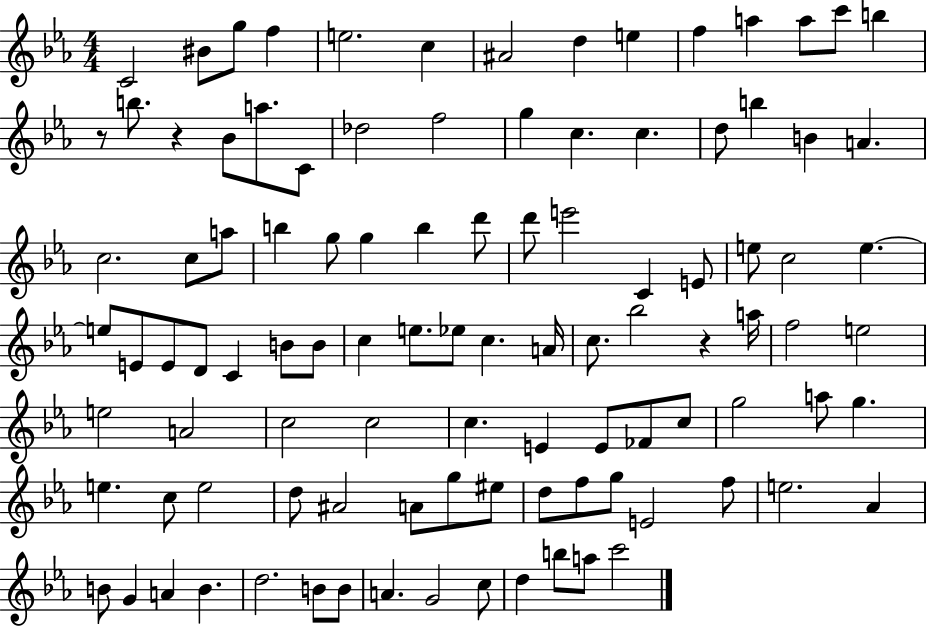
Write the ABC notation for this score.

X:1
T:
M:4/4
L:1/8
K:Eb
C4 ^B g f2 | =e6 c2 | ^A4 d2 =e2 | f2 =a2 =a c' =b2 |
z =b3/2 z2 _B =a3/2 C | _d4 f4 | g2 c3 c3 | d =b2 =B2 =A3 |
c6 c =a | =b2 g g2 =b2 d' | d' =e'4 C2 =E | =e c4 =e3- |
=e =E =E D C2 =B =B | c2 =e3/2 _e c3 =A/2 | c3/2 b4 z2 =a/2 | f4 =e4 |
=e4 =A4 | c4 c4 | c3 =E2 =E _F c | g4 =a g3 |
=e3 c =e4 | d ^A4 =A g ^e | d f g =E4 f | =e6 A2 |
=B G2 =A2 =B3 | d6 =B =B | =A3 G4 c | d2 =b =a c'4 |]